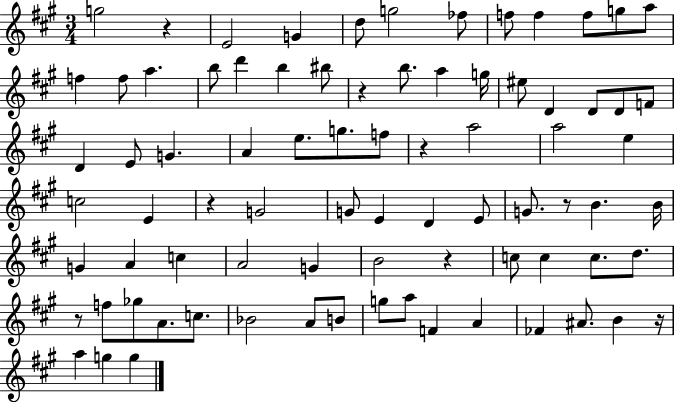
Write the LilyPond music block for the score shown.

{
  \clef treble
  \numericTimeSignature
  \time 3/4
  \key a \major
  g''2 r4 | e'2 g'4 | d''8 g''2 fes''8 | f''8 f''4 f''8 g''8 a''8 | \break f''4 f''8 a''4. | b''8 d'''4 b''4 bis''8 | r4 b''8. a''4 g''16 | eis''8 d'4 d'8 d'8 f'8 | \break d'4 e'8 g'4. | a'4 e''8. g''8. f''8 | r4 a''2 | a''2 e''4 | \break c''2 e'4 | r4 g'2 | g'8 e'4 d'4 e'8 | g'8. r8 b'4. b'16 | \break g'4 a'4 c''4 | a'2 g'4 | b'2 r4 | c''8 c''4 c''8. d''8. | \break r8 f''8 ges''8 a'8. c''8. | bes'2 a'8 b'8 | g''8 a''8 f'4 a'4 | fes'4 ais'8. b'4 r16 | \break a''4 g''4 g''4 | \bar "|."
}